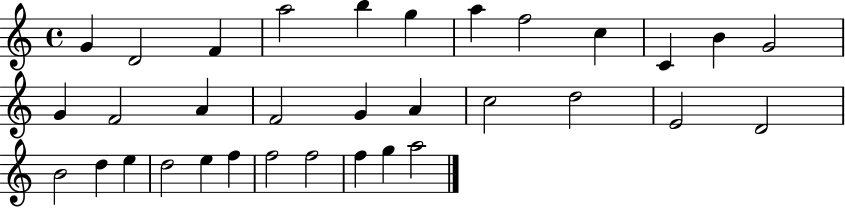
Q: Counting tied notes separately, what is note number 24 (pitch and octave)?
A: D5